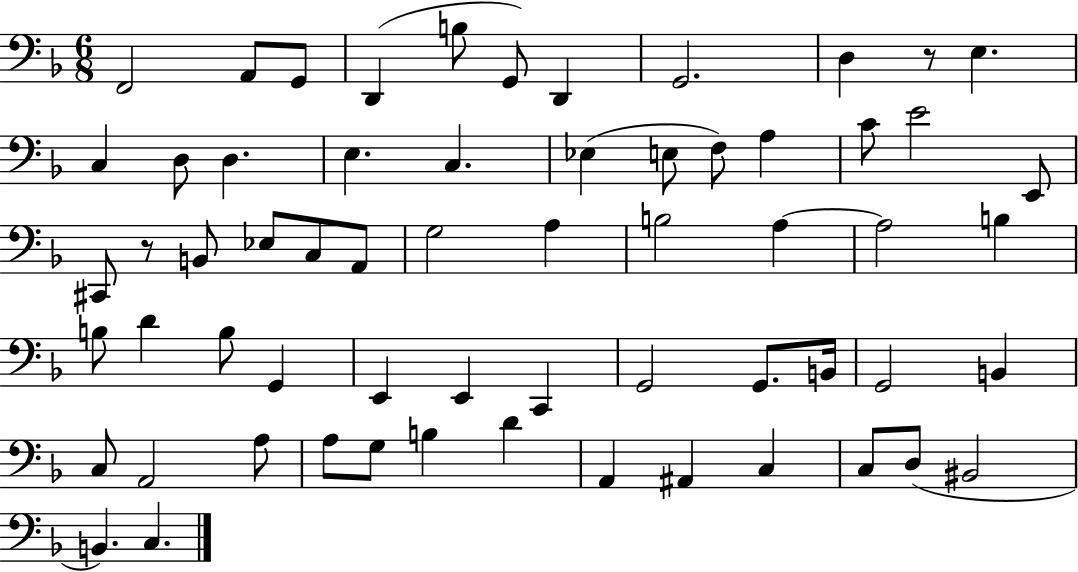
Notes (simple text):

F2/h A2/e G2/e D2/q B3/e G2/e D2/q G2/h. D3/q R/e E3/q. C3/q D3/e D3/q. E3/q. C3/q. Eb3/q E3/e F3/e A3/q C4/e E4/h E2/e C#2/e R/e B2/e Eb3/e C3/e A2/e G3/h A3/q B3/h A3/q A3/h B3/q B3/e D4/q B3/e G2/q E2/q E2/q C2/q G2/h G2/e. B2/s G2/h B2/q C3/e A2/h A3/e A3/e G3/e B3/q D4/q A2/q A#2/q C3/q C3/e D3/e B#2/h B2/q. C3/q.